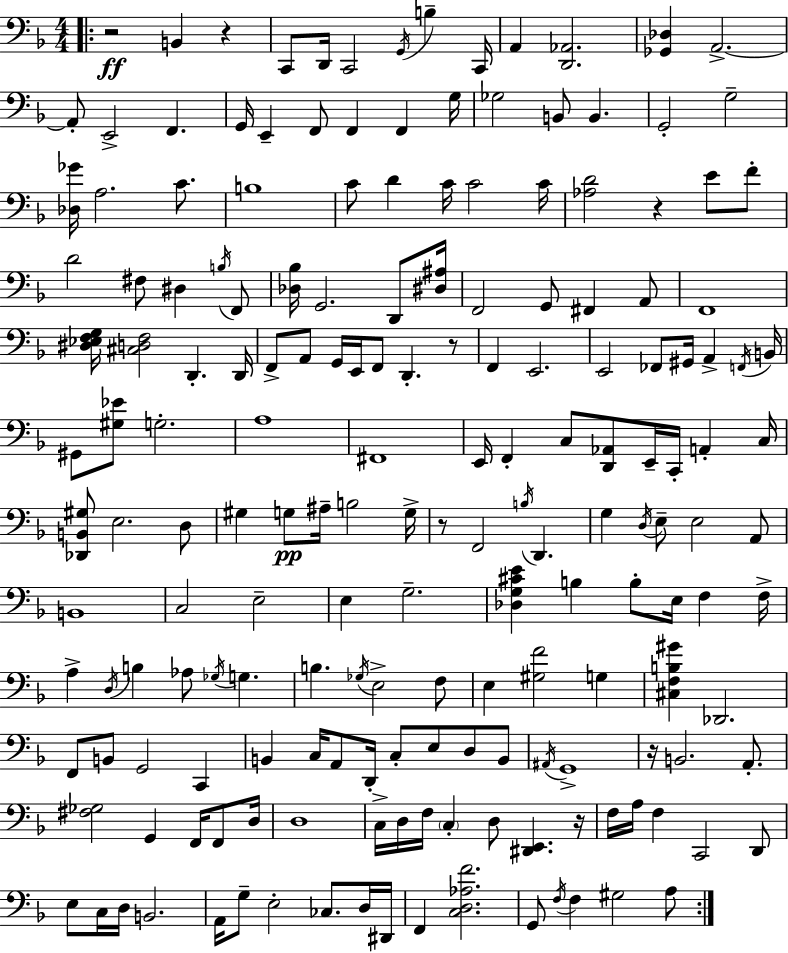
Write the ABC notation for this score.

X:1
T:
M:4/4
L:1/8
K:F clef=bass
|: !ff!z4 =B,,2 z2 | C,, D,,/2 C,,4 {/G,,/2} !tenuto!=B,2 C,,/2 | A,,2 [D,,_A,,]6 | [_G,,_D,]2 !accent!A,,6- |
.A,, !accent!E,,4 F,,3 | G,,/2 !tenuto!E,,2 F,, F,,2 F,,2 G,/2 | _G,4 =B,, =B,,3 | .G,,4 !tenuto!G,4 |
[_D,_G]/2 A,6 C3/2 | =B,8 | C D2 C/2 C4 C/2 | [_A,D]4 z2 E .F |
D4 ^F, ^D,2 {/=B,/2} =F,, | [_D,B,]/2 G,,6 =D,, [^D,^A,]/2 | F,,4 G,, ^F,,2 A,, | F,,8 |
[^D,_E,F,G,]/2 [^C,=D,F,]4 .=D,,3 =D,,/2 | !accent!F,, A,, G,,/2 E,,/2 F,, .D,,3 z | F,,2 E,,6 | E,,4 _F,, ^G,,/2 !accent!A,,2 {/=F,,/2} =B,,/2 |
^G,, [^G,_E] .=G,6 | A,8 | ^F,,8 | E,,/2 .F,,2 C, [D,,_A,,] !tenuto!E,,/2 .C,,/2 .=A,,2 C,/2 |
[_D,,=B,,^G,] E,6 =D, | ^G,2 !pp!=G, !tenuto!^A,/2 =B,4 !accent!=G,/2 | z F,,4 {/=B,/2} D,,3 | G,2 {/D,/2} !tenuto!E, E,4 A,, |
=B,,8 | C,4 !tenuto!E,4 | E,2 !tenuto!G,6 | [_D,G,^CE]2 =B,2 .=B, E,/2 F,2 !accent!F,/2 |
!accent!A,2 {/D,/2} =B,2 _A, {/_G,/2} =G,3 | =B,3 {/_G,/2} !accent!E,4 F, | E,2 [^G,F]4 =G,2 | [^C,F,=B,^G]2 _D,,6 |
F,, =B,, G,,4 C,,2 | =B,,2 C,/2 A,, .D,,/2 .C, E, D, =B,, | {/^A,,/2} !accent!G,,8 | z/2 =B,,6 .A,,3/2 |
[^F,_G,]4 =G,,2 =F,,/2 =F,, D,/2 | D,8 | !accent!C,/2 D,/2 F,/2 .C,2 D, [^D,,E,,]3 z/2 | F,/2 A,/2 F,2 C,,4 D,, |
E, C,/2 D,/2 =B,,6 | A,,/2 !tenuto!G, .E,4 _C,3/2 D,/2 ^D,,/2 | F,,2 [C,D,_A,F]6 | G,, {/F,/2} F,2 ^G,4 A, :|